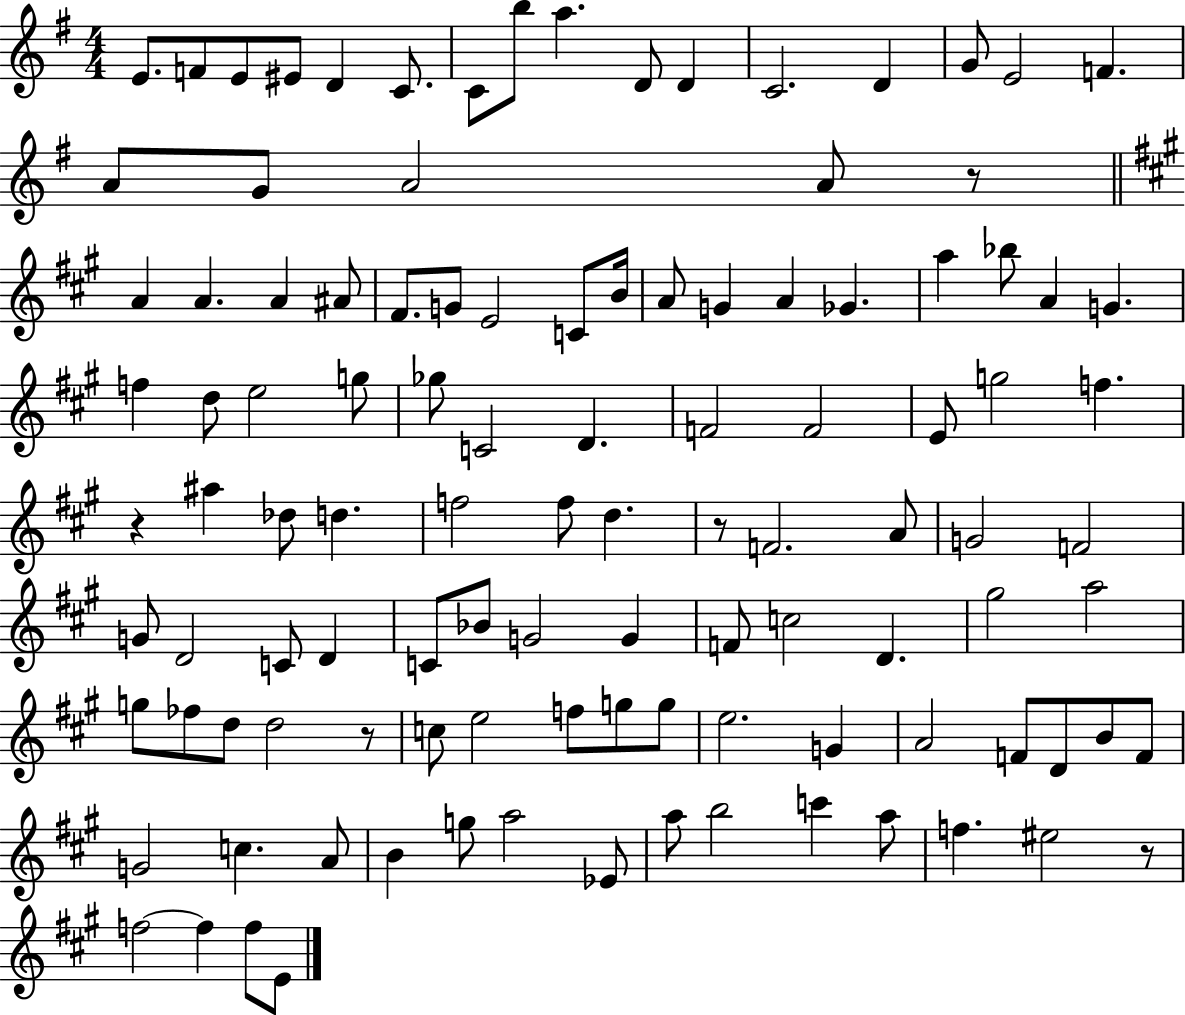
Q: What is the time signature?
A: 4/4